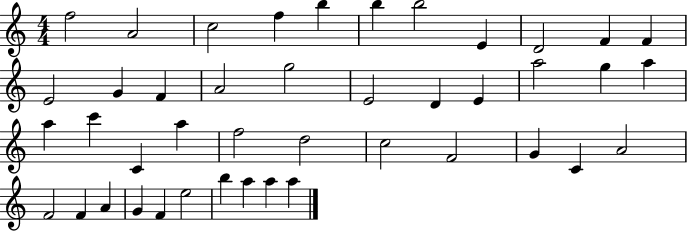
X:1
T:
M:4/4
L:1/8
K:C
f4 A4 | c4 f2 b2 | b2 b4 E2 | D4 F2 F2 |
E4 G2 F2 | A4 g4 | E4 D2 E2 | a4 g2 a2 |
a2 c'2 C2 a2 | f4 d4 | c4 F4 | G2 C2 A4 |
F4 F2 A2 | G2 F2 e4 | b2 a2 a2 a2 |]